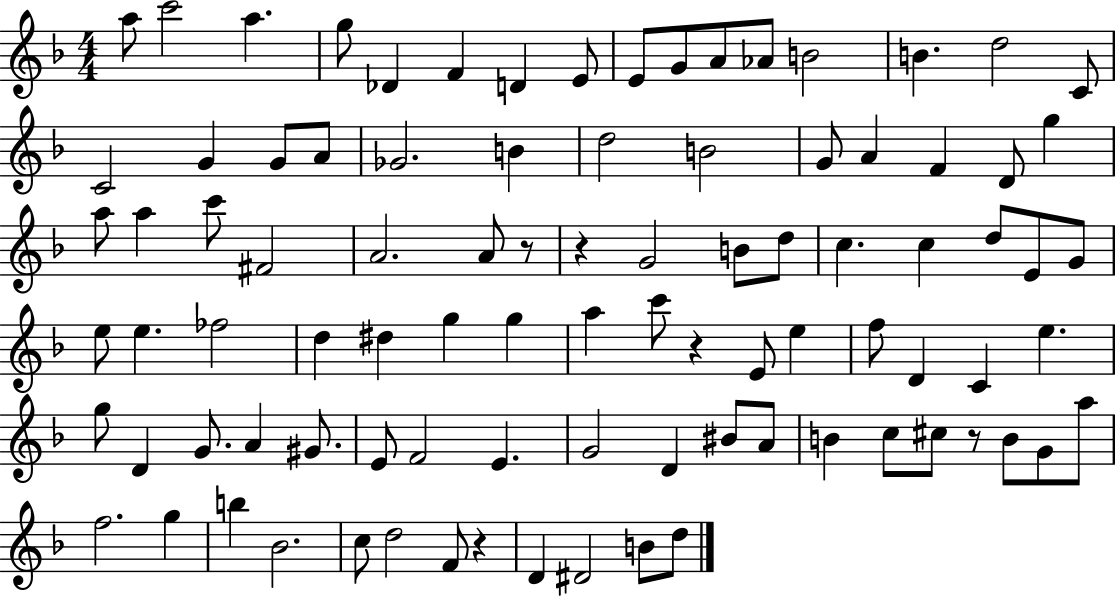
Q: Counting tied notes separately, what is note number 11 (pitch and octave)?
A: A4